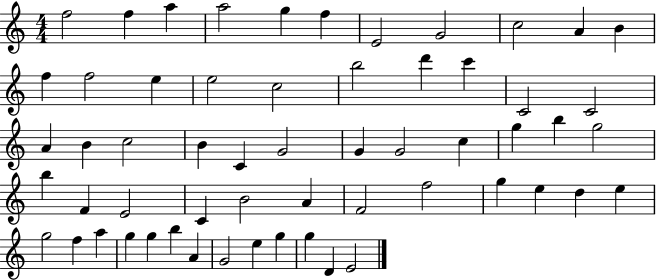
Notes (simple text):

F5/h F5/q A5/q A5/h G5/q F5/q E4/h G4/h C5/h A4/q B4/q F5/q F5/h E5/q E5/h C5/h B5/h D6/q C6/q C4/h C4/h A4/q B4/q C5/h B4/q C4/q G4/h G4/q G4/h C5/q G5/q B5/q G5/h B5/q F4/q E4/h C4/q B4/h A4/q F4/h F5/h G5/q E5/q D5/q E5/q G5/h F5/q A5/q G5/q G5/q B5/q A4/q G4/h E5/q G5/q G5/q D4/q E4/h